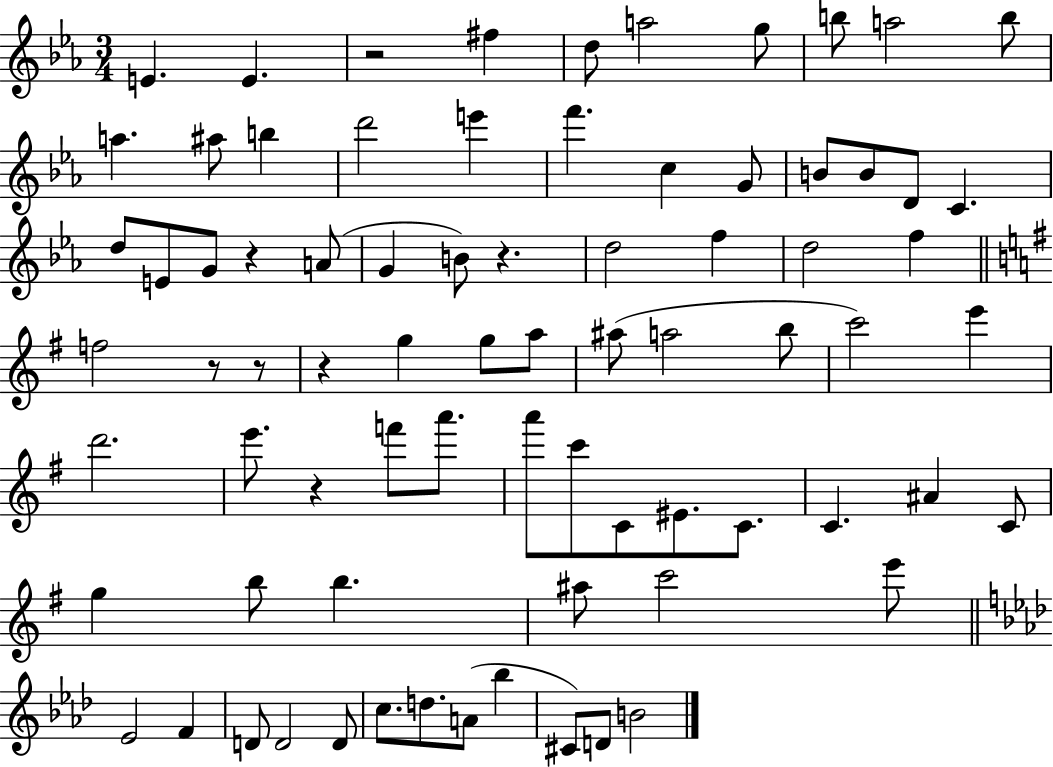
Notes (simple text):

E4/q. E4/q. R/h F#5/q D5/e A5/h G5/e B5/e A5/h B5/e A5/q. A#5/e B5/q D6/h E6/q F6/q. C5/q G4/e B4/e B4/e D4/e C4/q. D5/e E4/e G4/e R/q A4/e G4/q B4/e R/q. D5/h F5/q D5/h F5/q F5/h R/e R/e R/q G5/q G5/e A5/e A#5/e A5/h B5/e C6/h E6/q D6/h. E6/e. R/q F6/e A6/e. A6/e C6/e C4/e E#4/e. C4/e. C4/q. A#4/q C4/e G5/q B5/e B5/q. A#5/e C6/h E6/e Eb4/h F4/q D4/e D4/h D4/e C5/e. D5/e. A4/e Bb5/q C#4/e D4/e B4/h